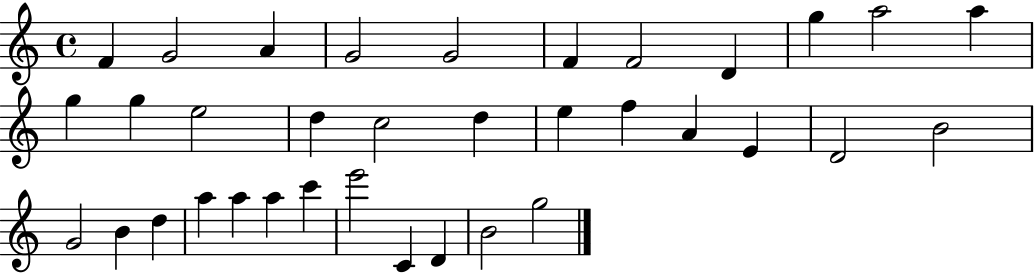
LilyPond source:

{
  \clef treble
  \time 4/4
  \defaultTimeSignature
  \key c \major
  f'4 g'2 a'4 | g'2 g'2 | f'4 f'2 d'4 | g''4 a''2 a''4 | \break g''4 g''4 e''2 | d''4 c''2 d''4 | e''4 f''4 a'4 e'4 | d'2 b'2 | \break g'2 b'4 d''4 | a''4 a''4 a''4 c'''4 | e'''2 c'4 d'4 | b'2 g''2 | \break \bar "|."
}